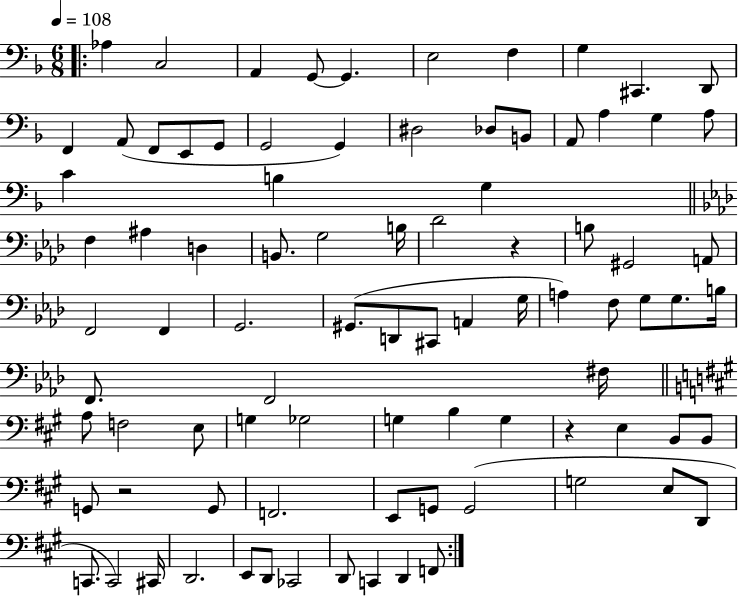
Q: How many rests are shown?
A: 3